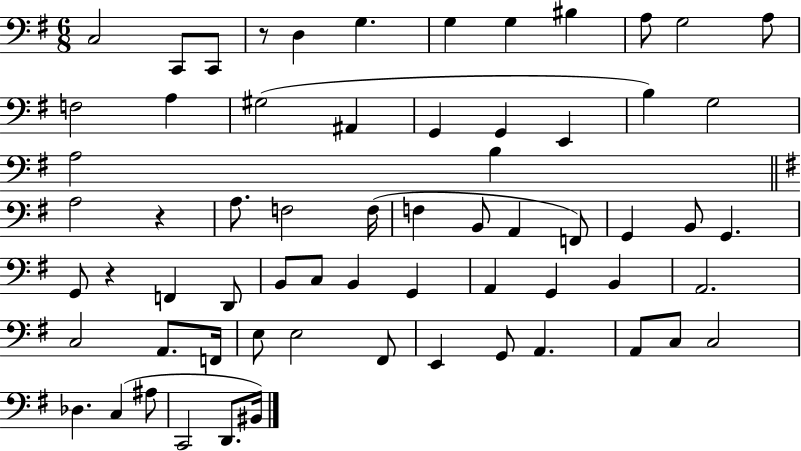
{
  \clef bass
  \numericTimeSignature
  \time 6/8
  \key g \major
  c2 c,8 c,8 | r8 d4 g4. | g4 g4 bis4 | a8 g2 a8 | \break f2 a4 | gis2( ais,4 | g,4 g,4 e,4 | b4) g2 | \break a2 b4 | \bar "||" \break \key g \major a2 r4 | a8. f2 f16( | f4 b,8 a,4 f,8) | g,4 b,8 g,4. | \break g,8 r4 f,4 d,8 | b,8 c8 b,4 g,4 | a,4 g,4 b,4 | a,2. | \break c2 a,8. f,16 | e8 e2 fis,8 | e,4 g,8 a,4. | a,8 c8 c2 | \break des4. c4( ais8 | c,2 d,8. bis,16) | \bar "|."
}